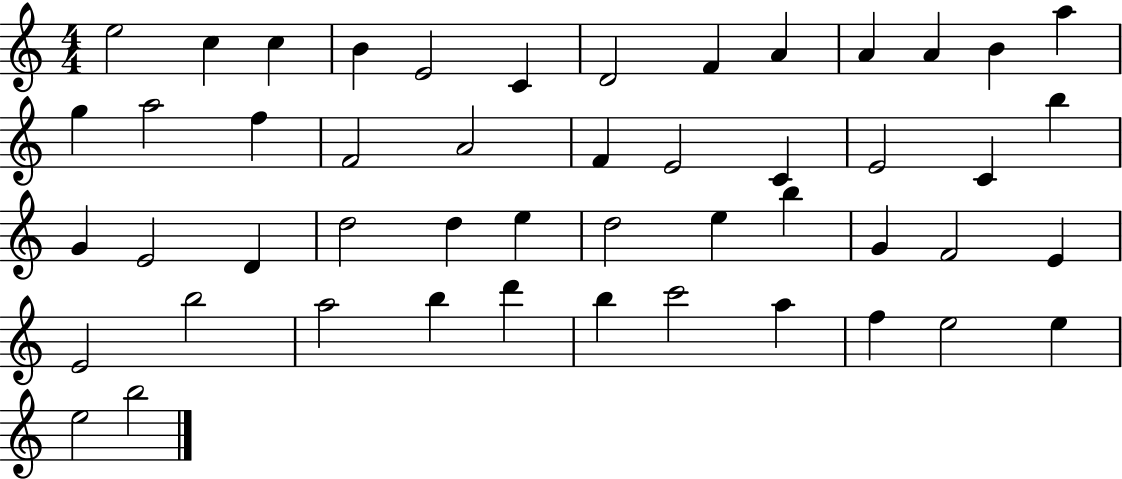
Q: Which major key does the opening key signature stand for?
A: C major